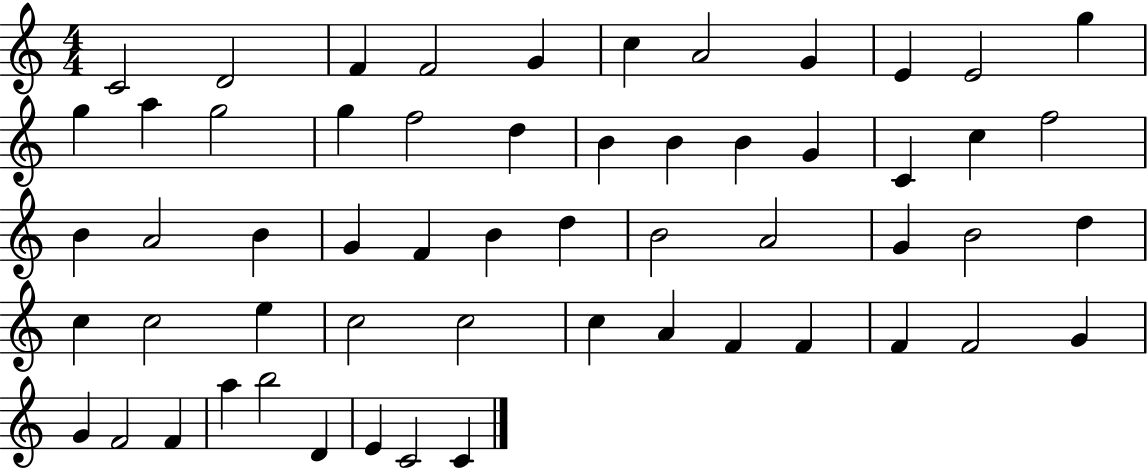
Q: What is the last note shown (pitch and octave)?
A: C4